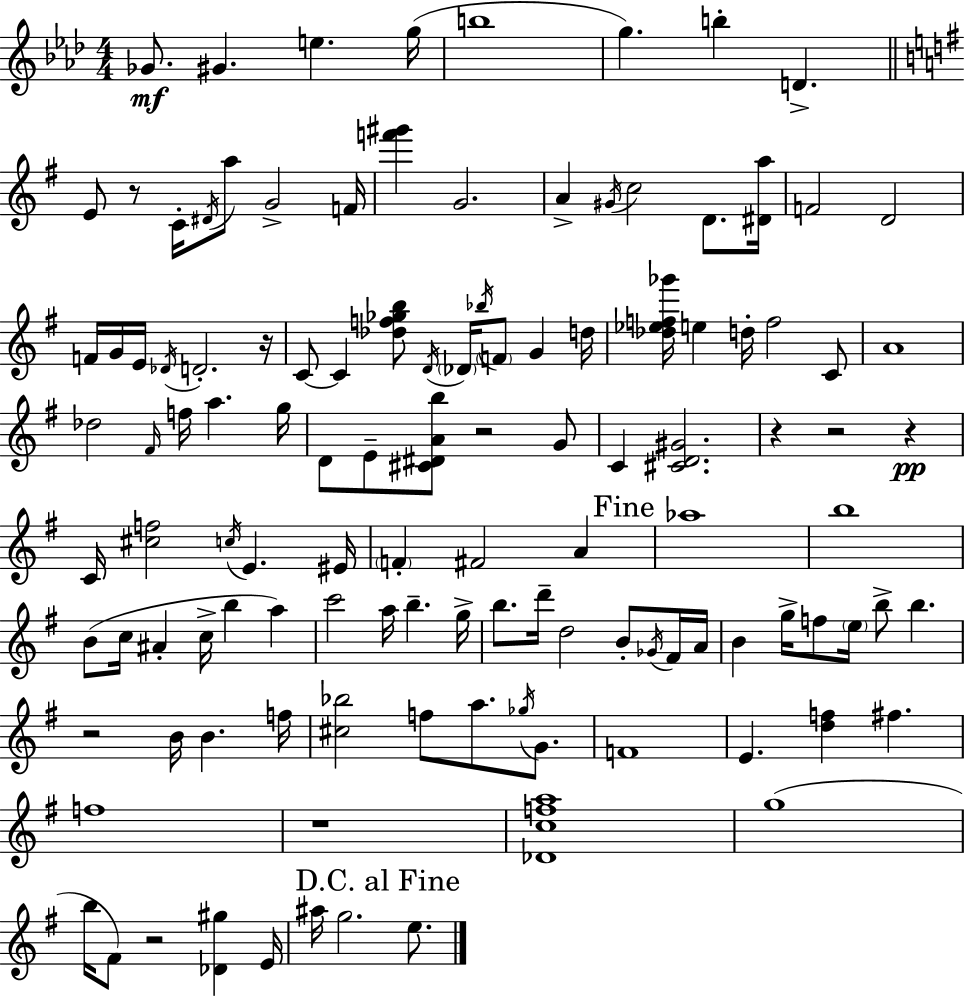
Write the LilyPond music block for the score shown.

{
  \clef treble
  \numericTimeSignature
  \time 4/4
  \key f \minor
  ges'8.\mf gis'4. e''4. g''16( | b''1 | g''4.) b''4-. d'4.-> | \bar "||" \break \key e \minor e'8 r8 c'16-. \acciaccatura { dis'16 } a''8 g'2-> f'16 | <f''' gis'''>4 g'2. | a'4-> \acciaccatura { gis'16 } c''2 d'8. <dis' a''>16 | f'2 d'2 | \break f'16 g'16 e'16 \acciaccatura { des'16 } d'2.-. r16 | c'8~ c'4 <des'' f'' ges'' b''>8 \acciaccatura { d'16 } \parenthesize des'16 \acciaccatura { bes''16 } \parenthesize f'8 g'4 d''16 | <des'' ees'' f'' ges'''>16 e''4 d''16-. f''2 c'8 | a'1 | \break des''2 \grace { fis'16 } f''16 a''4. g''16 | d'8 e'8-- <cis' dis' a' b''>8 r2 g'8 | c'4 <cis' d' gis'>2. | r4 r2 r4\pp | \break c'16 <cis'' f''>2 \acciaccatura { c''16 } e'4. eis'16 | \parenthesize f'4-. fis'2 a'4 | \once \override Score.RehearsalMark.break-visibility = #begin-of-line-invisible \once \override Score.RehearsalMark.self-alignment-X = #RIGHT \mark "Fine" aes''1 | b''1 | \break b'8( c''16 ais'4-. c''16-> b''4 a''4) | c'''2 a''16 b''4.-- g''16-> | b''8. d'''16-- d''2 b'8-. \acciaccatura { ges'16 } fis'16 a'16 | b'4 g''16-> f''8 \parenthesize e''16 b''8-> b''4. | \break r2 b'16 b'4. f''16 | <cis'' bes''>2 f''8 a''8. \acciaccatura { ges''16 } g'8. | f'1 | e'4. <d'' f''>4 fis''4. | \break f''1 | r1 | <des' c'' f'' a''>1 | g''1( | \break b''16 fis'8) r2 <des' gis''>4 e'16 | ais''16 g''2. e''8. | \once \override Score.RehearsalMark.break-visibility = #begin-of-line-invisible \once \override Score.RehearsalMark.self-alignment-X = #RIGHT \mark "D.C. al Fine" \bar "|."
}